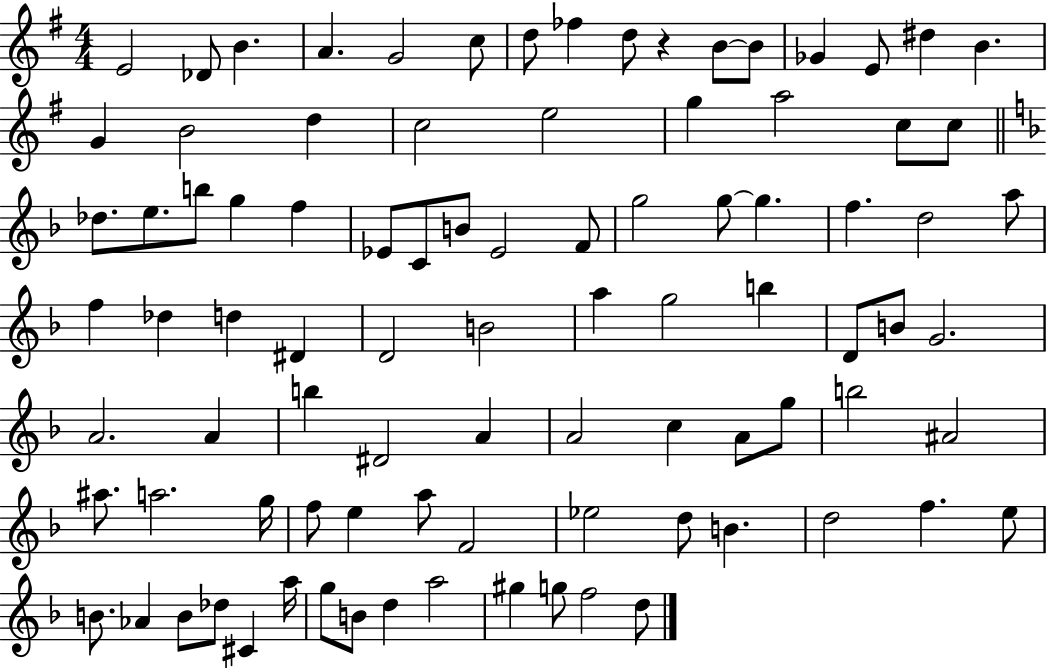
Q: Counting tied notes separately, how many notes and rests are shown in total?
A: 91